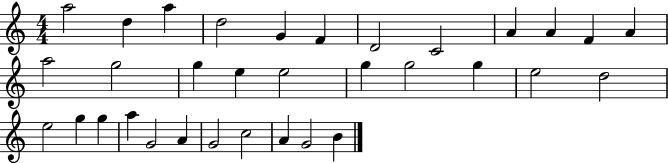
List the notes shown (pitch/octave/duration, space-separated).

A5/h D5/q A5/q D5/h G4/q F4/q D4/h C4/h A4/q A4/q F4/q A4/q A5/h G5/h G5/q E5/q E5/h G5/q G5/h G5/q E5/h D5/h E5/h G5/q G5/q A5/q G4/h A4/q G4/h C5/h A4/q G4/h B4/q